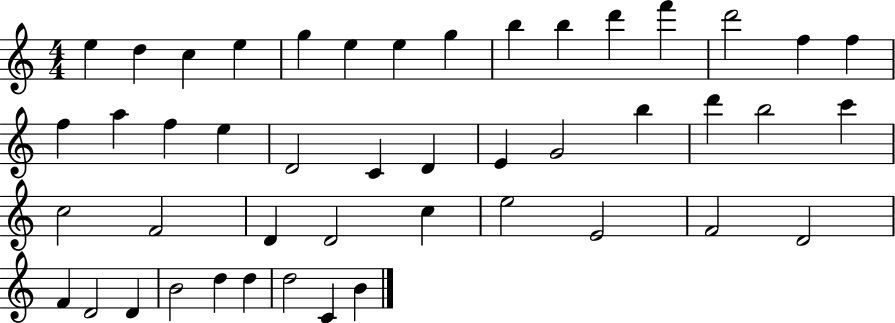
{
  \clef treble
  \numericTimeSignature
  \time 4/4
  \key c \major
  e''4 d''4 c''4 e''4 | g''4 e''4 e''4 g''4 | b''4 b''4 d'''4 f'''4 | d'''2 f''4 f''4 | \break f''4 a''4 f''4 e''4 | d'2 c'4 d'4 | e'4 g'2 b''4 | d'''4 b''2 c'''4 | \break c''2 f'2 | d'4 d'2 c''4 | e''2 e'2 | f'2 d'2 | \break f'4 d'2 d'4 | b'2 d''4 d''4 | d''2 c'4 b'4 | \bar "|."
}